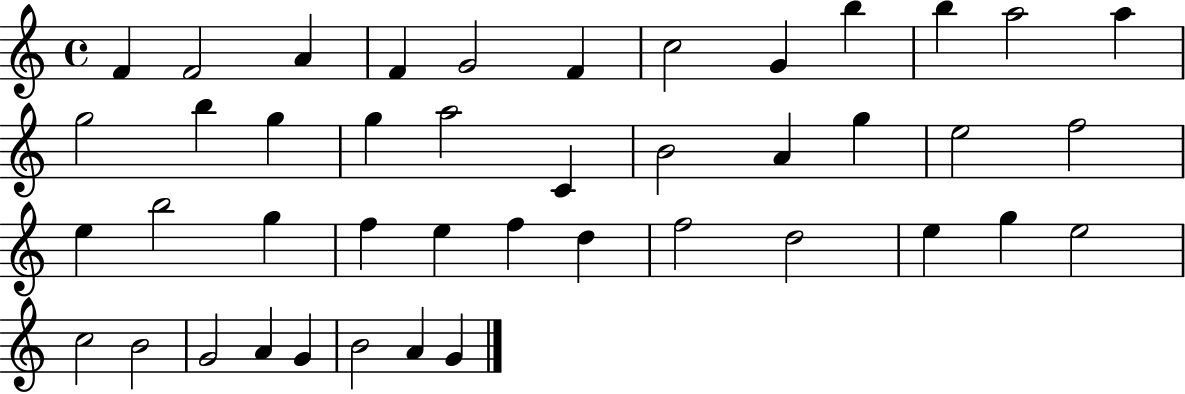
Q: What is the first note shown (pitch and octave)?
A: F4